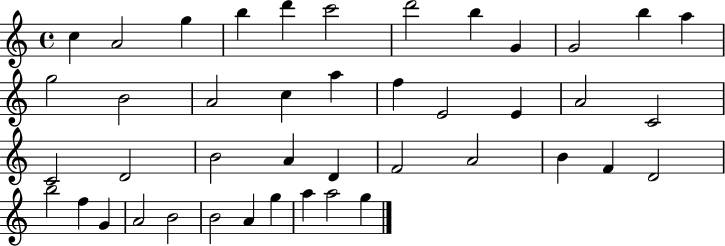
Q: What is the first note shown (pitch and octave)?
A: C5